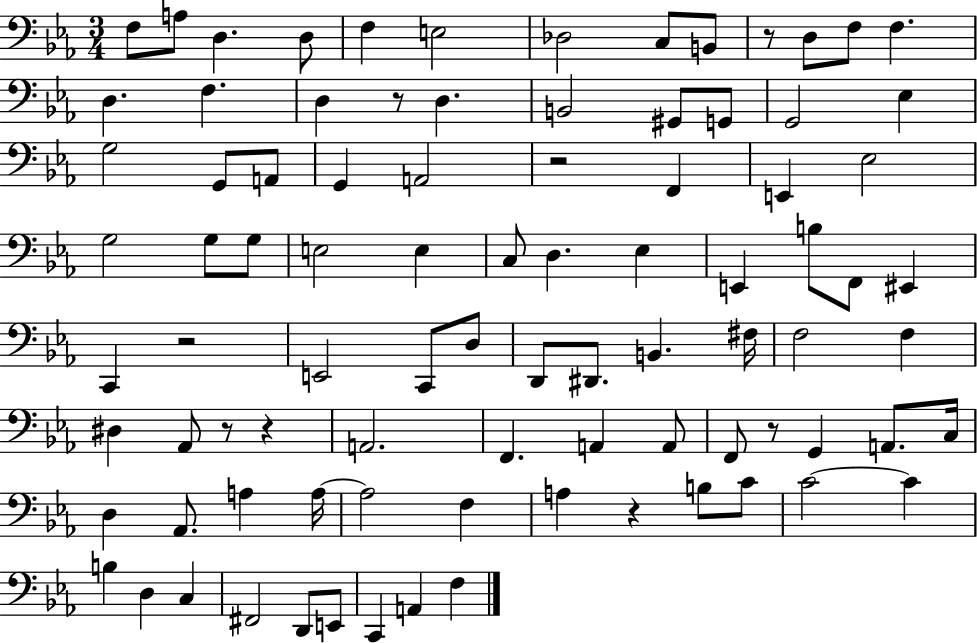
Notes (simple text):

F3/e A3/e D3/q. D3/e F3/q E3/h Db3/h C3/e B2/e R/e D3/e F3/e F3/q. D3/q. F3/q. D3/q R/e D3/q. B2/h G#2/e G2/e G2/h Eb3/q G3/h G2/e A2/e G2/q A2/h R/h F2/q E2/q Eb3/h G3/h G3/e G3/e E3/h E3/q C3/e D3/q. Eb3/q E2/q B3/e F2/e E#2/q C2/q R/h E2/h C2/e D3/e D2/e D#2/e. B2/q. F#3/s F3/h F3/q D#3/q Ab2/e R/e R/q A2/h. F2/q. A2/q A2/e F2/e R/e G2/q A2/e. C3/s D3/q Ab2/e. A3/q A3/s A3/h F3/q A3/q R/q B3/e C4/e C4/h C4/q B3/q D3/q C3/q F#2/h D2/e E2/e C2/q A2/q F3/q